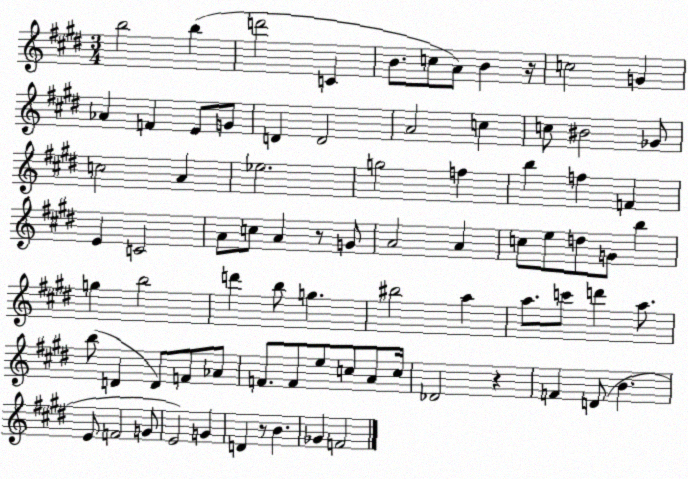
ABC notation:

X:1
T:
M:3/4
L:1/8
K:E
b4 (b2 | =d'4 =C2 | B3/2 =c A) B2 z/2 | =c4 =G2 |
_A2 =F2 E =G | =D2 =D4 | A4 =c2 | =c ^B4 _G |
=c4 A2 | _e6 | =g4 =f2 | b2 =f2 =F2 |
E2 =C4 | A =c A2 z =G | A4 A2 | =c e =d =G b2 |
=g2 b4 | =d'2 b =g3 | ^b4 a2 | a3/2 =c' =d'2 a3/2 |
(b =D2 =D) =F _A | =F3/2 =F e =c A =c/2 | _D4 z2 | =F2 (=D B3 |
E =F4 =G | E4) =G2 | =D2 z B3 | _G2 =F4 |]